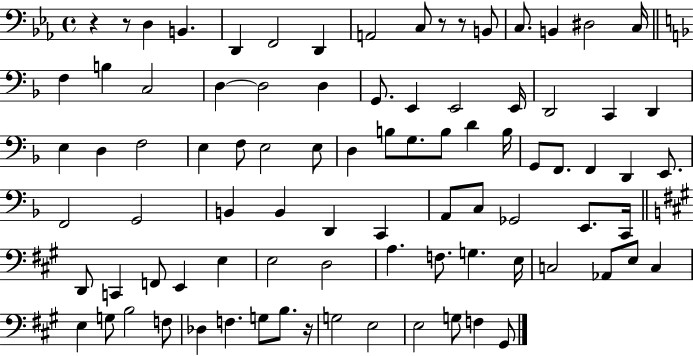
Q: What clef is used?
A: bass